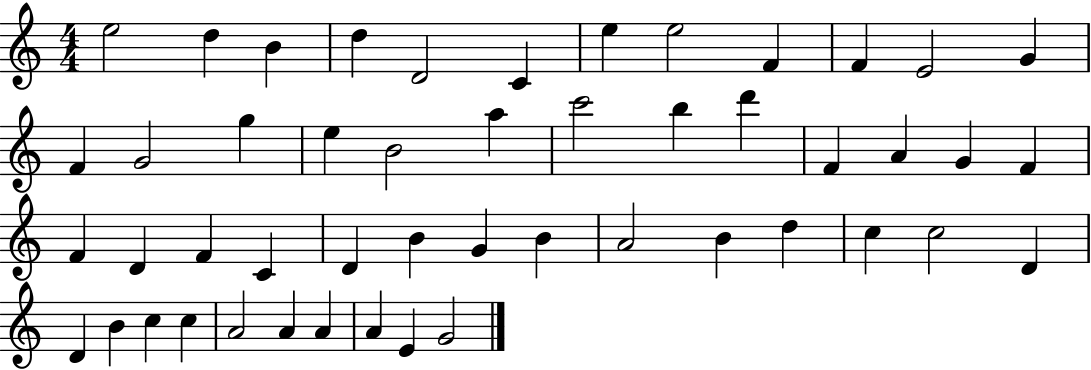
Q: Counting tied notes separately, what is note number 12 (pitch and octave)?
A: G4